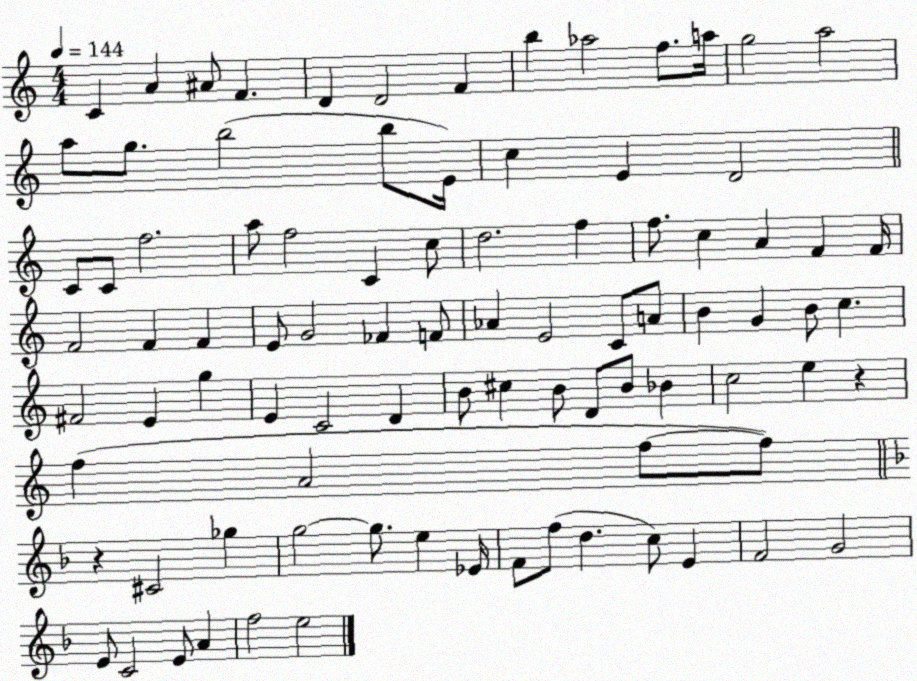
X:1
T:
M:4/4
L:1/8
Q:1/4=144
K:C
C2 A2 ^A F3 | D2 D4 F2 | b2 _a4 f3/2 =a/2 | g4 a4 |
a g3/2 (b4 b E/2) | c2 E2 D4 ||
K:Am
C C f6 | a f4 C2 c | d6 f2 | f3/2 c2 A2 F2 F/2 |
F4 F2 F2 | E G4 _F2 =F | _A2 E4 C =A | B2 G2 B c3 |
^F4 E2 g2 | E2 C4 D2 | B ^c2 B D B _B2 | c4 e2 z2 |
(f2 A4 f- f) ||
K:F
z2 ^C4 _g2 | g4- g3/2 e2 _E/2 | F (f d3 c) E2 | F4 G4 |
E C4 E A2 | f4 e4 |]